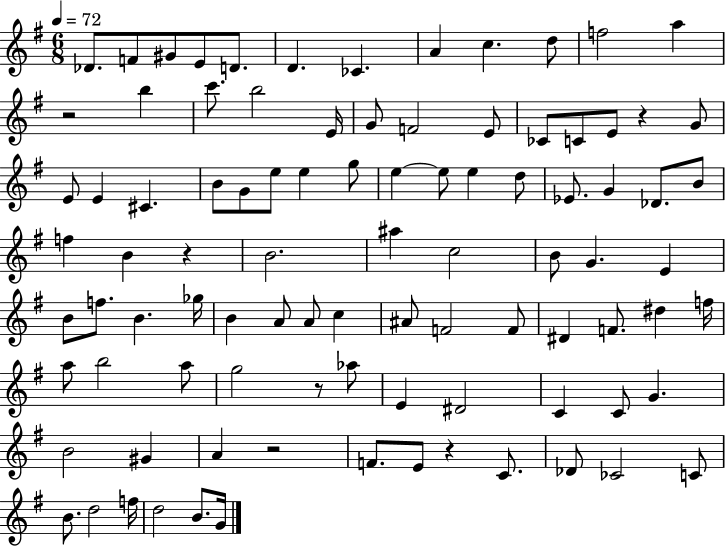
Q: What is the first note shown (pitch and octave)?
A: Db4